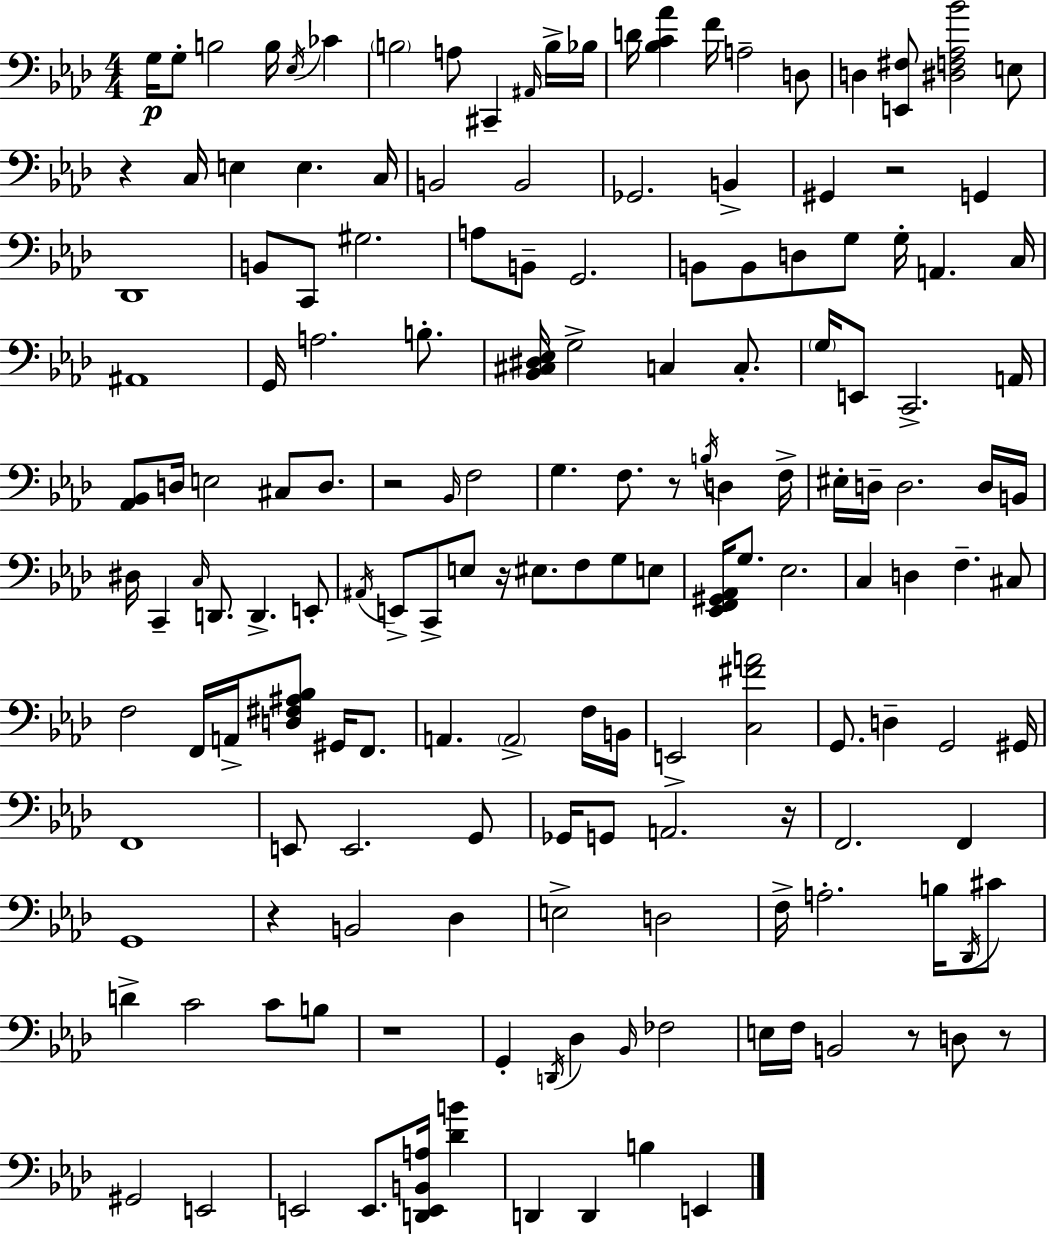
G3/s G3/e B3/h B3/s {Eb3/s} Cb4/q B3/h A3/e C#2/q {A#2/s} B3/s Bb3/s D4/s [Bb3,C4,Ab4]/q F4/s A3/h D3/e D3/q [E2,F#3]/e [D#3,F3,Ab3,Bb4]/h E3/e R/q C3/s E3/q E3/q. C3/s B2/h B2/h Gb2/h. B2/q G#2/q R/h G2/q Db2/w B2/e C2/e G#3/h. A3/e B2/e G2/h. B2/e B2/e D3/e G3/e G3/s A2/q. C3/s A#2/w G2/s A3/h. B3/e. [Bb2,C#3,D#3,Eb3]/s G3/h C3/q C3/e. G3/s E2/e C2/h. A2/s [Ab2,Bb2]/e D3/s E3/h C#3/e D3/e. R/h {Bb2/s} F3/h G3/q. F3/e. R/e {B3/s} D3/q F3/s E#3/s D3/s D3/h. D3/s B2/s D#3/s C2/q {C3/s} D2/e. D2/q. E2/e {A#2/s} E2/e C2/e E3/e R/s E#3/e. F3/e G3/e E3/e [Eb2,F2,G#2,Ab2]/s G3/e. Eb3/h. C3/q D3/q F3/q. C#3/e F3/h F2/s A2/s [D3,F#3,A#3,Bb3]/e G#2/s F2/e. A2/q. A2/h F3/s B2/s E2/h [C3,F#4,A4]/h G2/e. D3/q G2/h G#2/s F2/w E2/e E2/h. G2/e Gb2/s G2/e A2/h. R/s F2/h. F2/q G2/w R/q B2/h Db3/q E3/h D3/h F3/s A3/h. B3/s {Db2/s} C#4/e D4/q C4/h C4/e B3/e R/w G2/q {D2/s} Db3/q {Bb2/s} Fb3/h E3/s F3/s B2/h R/e D3/e R/e G#2/h E2/h E2/h E2/e. [D2,E2,B2,A3]/s [Db4,B4]/q D2/q D2/q B3/q E2/q